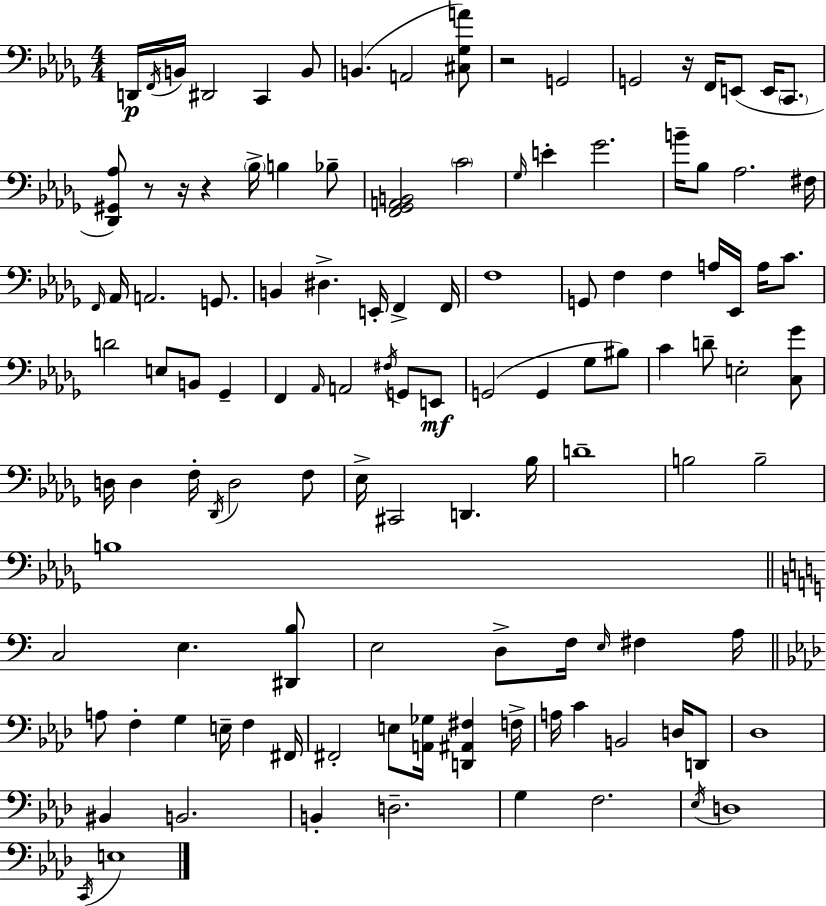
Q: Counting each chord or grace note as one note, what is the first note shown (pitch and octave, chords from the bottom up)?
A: D2